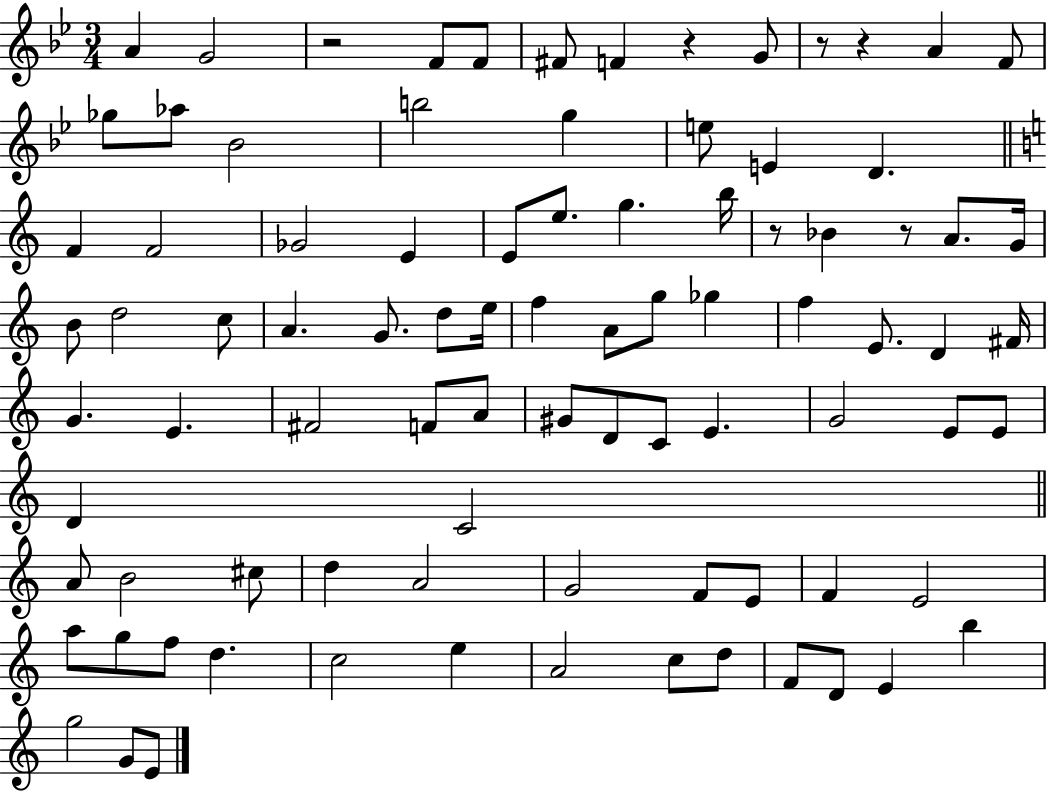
X:1
T:
M:3/4
L:1/8
K:Bb
A2 G4 | z4 F F | ^F =F2 z2 G | z z2 A2 F |
_g _a B4 | =b4 g2 | =e =E2 D3 ||
K:C
F2 F4 | _G4 E2 | E e3/2 g3 b/2 | z _B2 z A3/2 G/2 |
B d4 c | A3 G3/2 d e/2 | f2 A g _g2 | f2 E3/2 D2 ^F/2 |
G3 E3 | ^F4 =F A | ^G D C E3 | G4 E E |
D2 C4 ||
K:C
A B4 ^c | d2 A4 | G4 F E | F2 E4 |
a g f d3 | c4 e2 | A4 c d | F D E2 b2 |
g4 G E |]